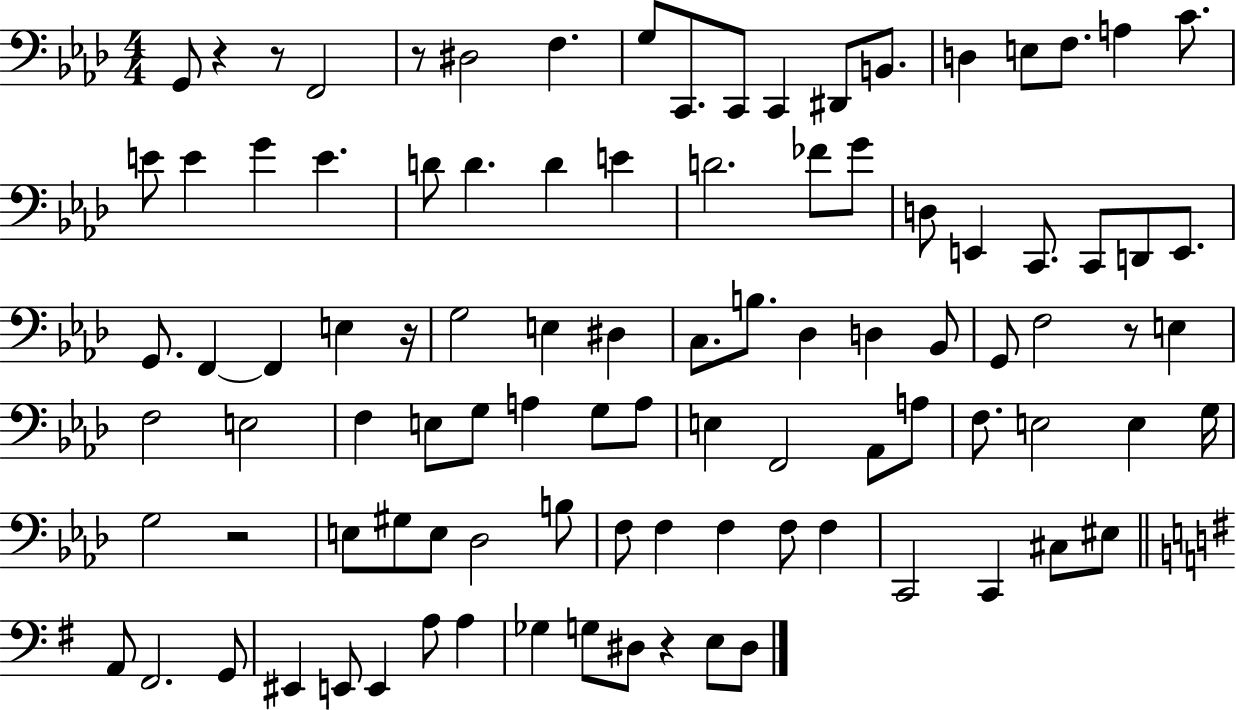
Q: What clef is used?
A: bass